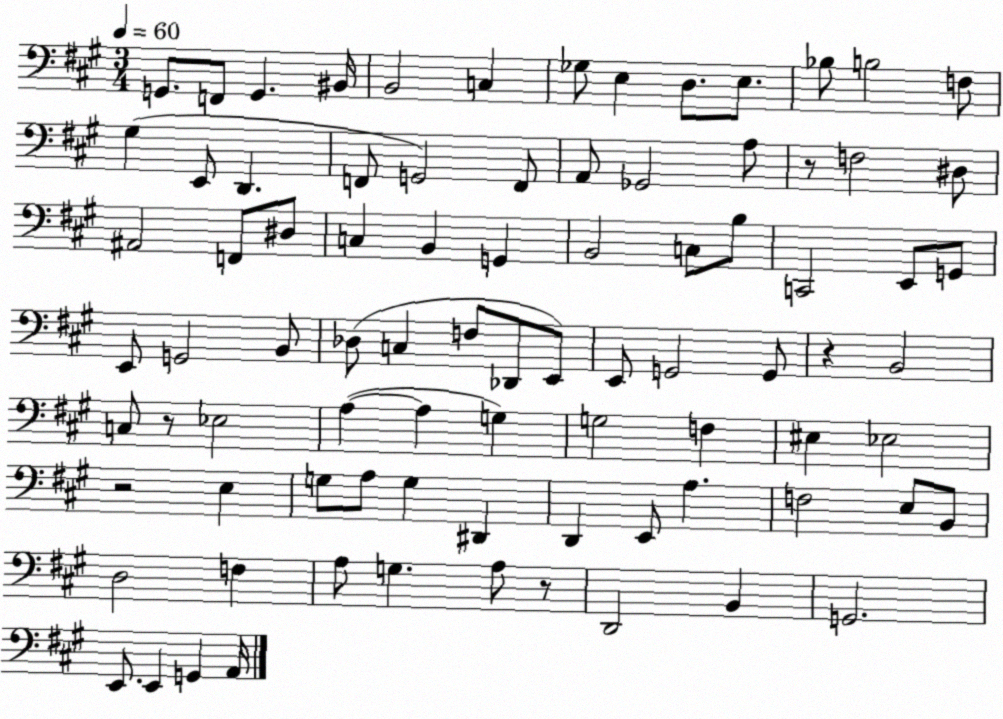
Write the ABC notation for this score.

X:1
T:
M:3/4
L:1/8
Q:1/4=60
K:A clef=bass
=G,,3/2 =F,, =G,,3 ^B,,/2 | B,,4 =C,2 | _G, E,2 D,3/2 E,3/2 | _B, =B,4 =F, |
(G,2 E,, D,,3 | =F,, =G,,4) =F,, | A,, _G,,4 A, | z =F,4 ^D, |
^A,,4 =F,, ^D, | =C,2 B,,2 =G,,2 | B,,4 =C, B, | =C,,4 E,, =G,, |
E,, =G,,4 B,, | (_D, =C,2 =F, _D,, E,,) | E,, =G,,4 =G,, | z2 B,,4 |
=C, z _E,4 | (A,2- A,2 =G,2) | =G,4 =F,2 | ^E,2 _E,4 |
z4 E,2 | =G, A, =G,2 ^D,,2 | D,,2 E,, A,3 | =F,4 E, B,, |
D,4 =F,2 | A, =G,3 A, z | D,,4 B,,2 | =G,,6 |
E,,3/2 E,,2 =G,,2 A,,/2 |]